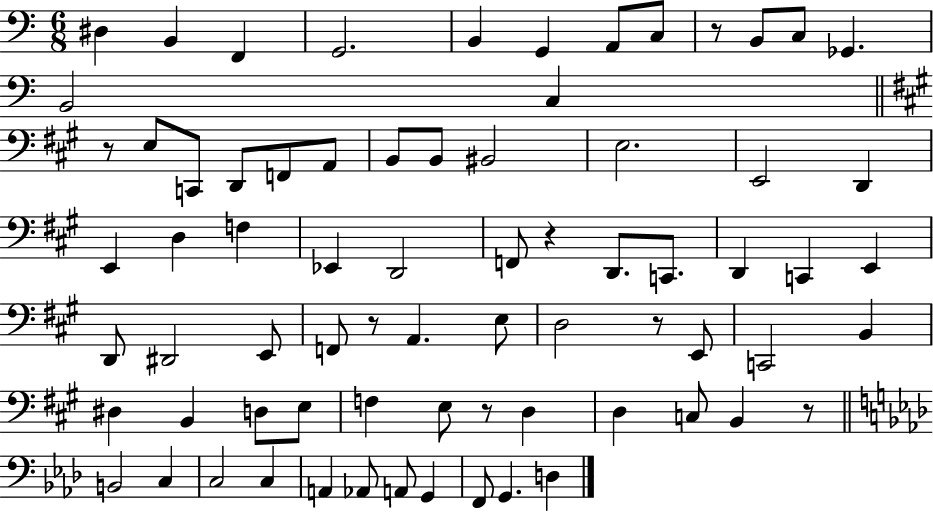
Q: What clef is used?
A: bass